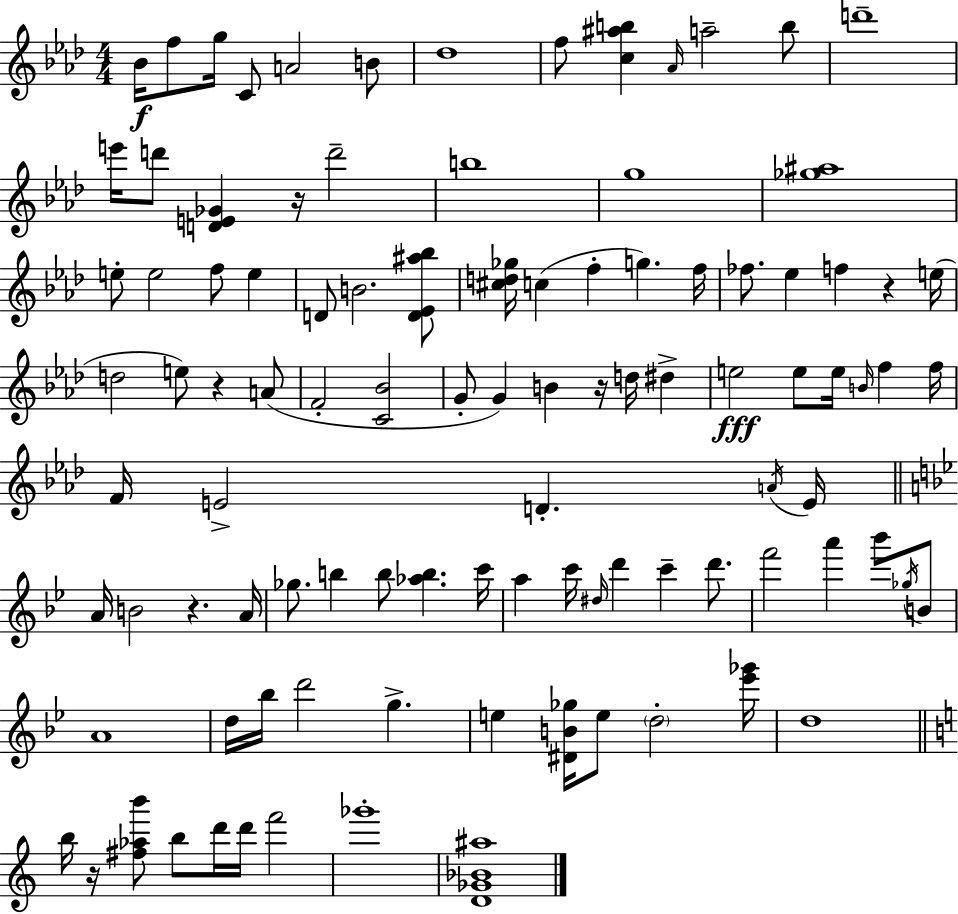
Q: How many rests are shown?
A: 6